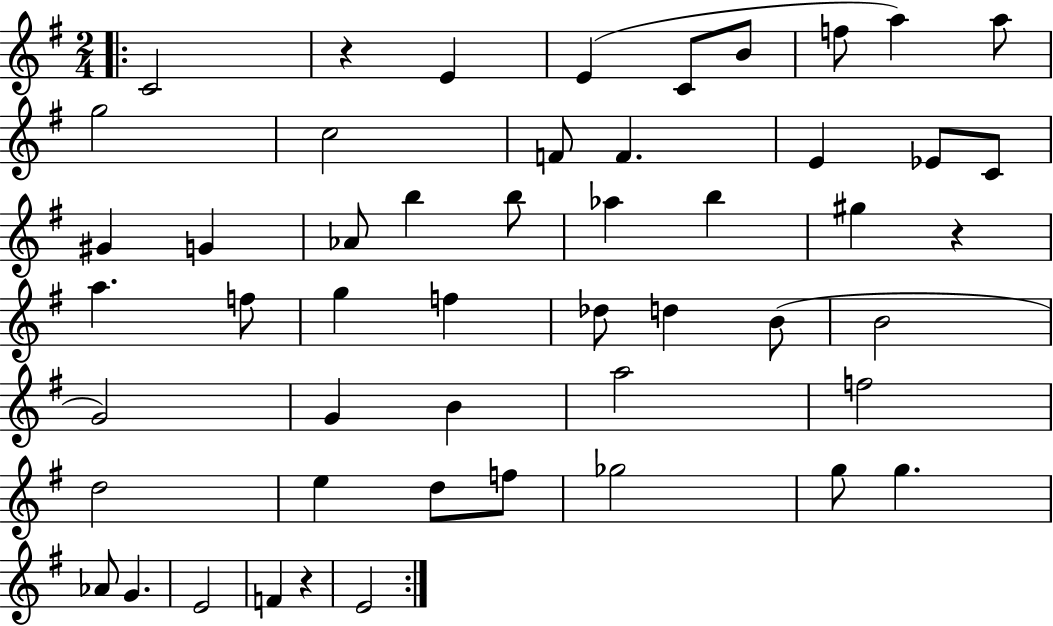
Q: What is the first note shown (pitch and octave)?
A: C4